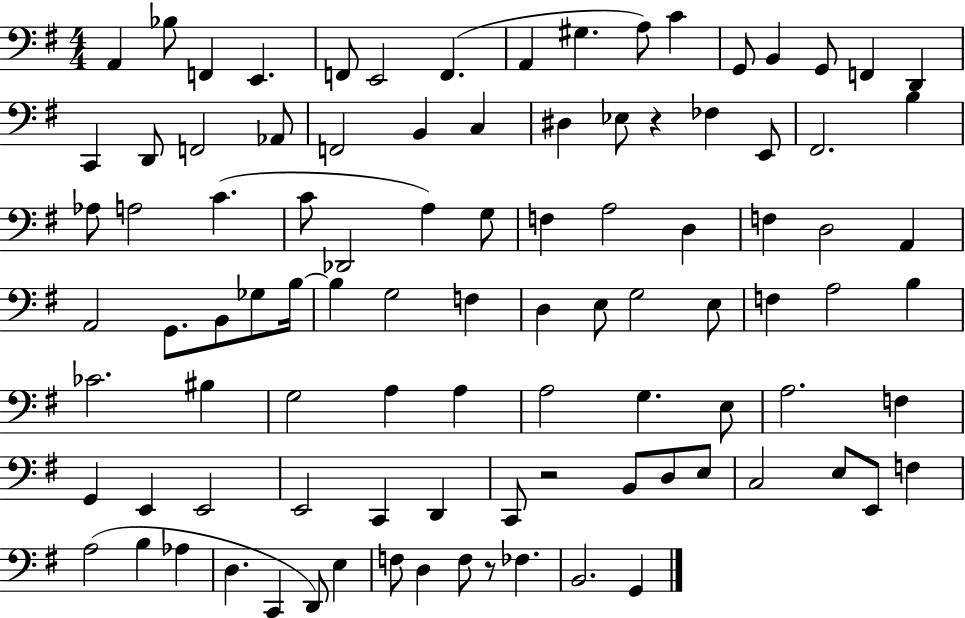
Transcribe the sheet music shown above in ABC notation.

X:1
T:
M:4/4
L:1/8
K:G clef=bass
A,,2 _B, =F,,2 E,,3 | =F,, E,,4 (=F,,3 | A,,2 ^G,3 A,) C2 | G,, B,,2 G,, =F,,2 D,,2 |
C,,2 D,, =F,,4 _A,, | =F,,4 B,,2 C,2 | ^D,2 _E, z2 _F,2 =E,, | F,,6 B,2 |
_A, =A,4 (C3 | C _D,,4 A,2) G, | =F,2 A,4 D,2 | =F,2 D,4 A,,2 |
A,,4 G,,3/2 B,, _G, B,/2- | B,2 G,4 =F,2 | D,2 E, G,4 E, | =F,2 A,4 B,2 |
_C6 ^B,2 | G,4 A,2 A,2 | A,4 G,3 E, | A,6 =F,2 |
G,,2 E,,2 E,,4 | E,,4 C,,2 D,,2 | C,, z4 B,, D, E, | C,4 E, E,, =F,2 |
(A,4 B,2 _A,2 | D,3 C,,2 D,,) E,2 | =F, D,2 =F, z _F,3 | B,,6 G,,2 |]